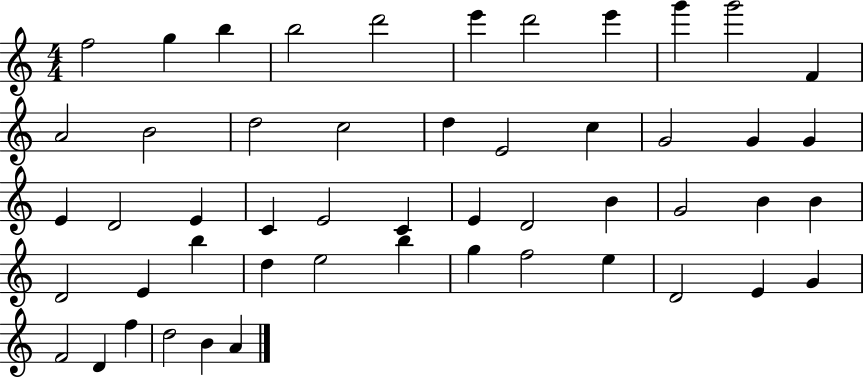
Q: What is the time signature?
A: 4/4